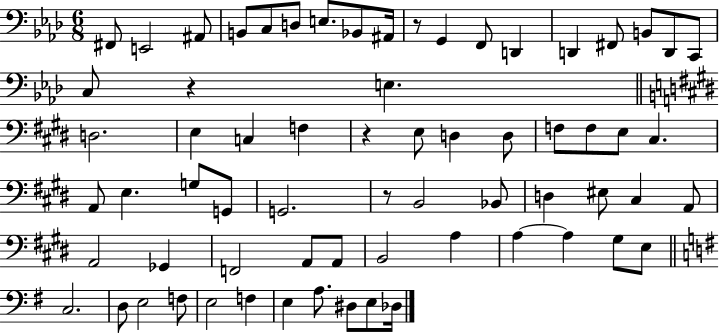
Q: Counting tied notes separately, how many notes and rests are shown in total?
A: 67